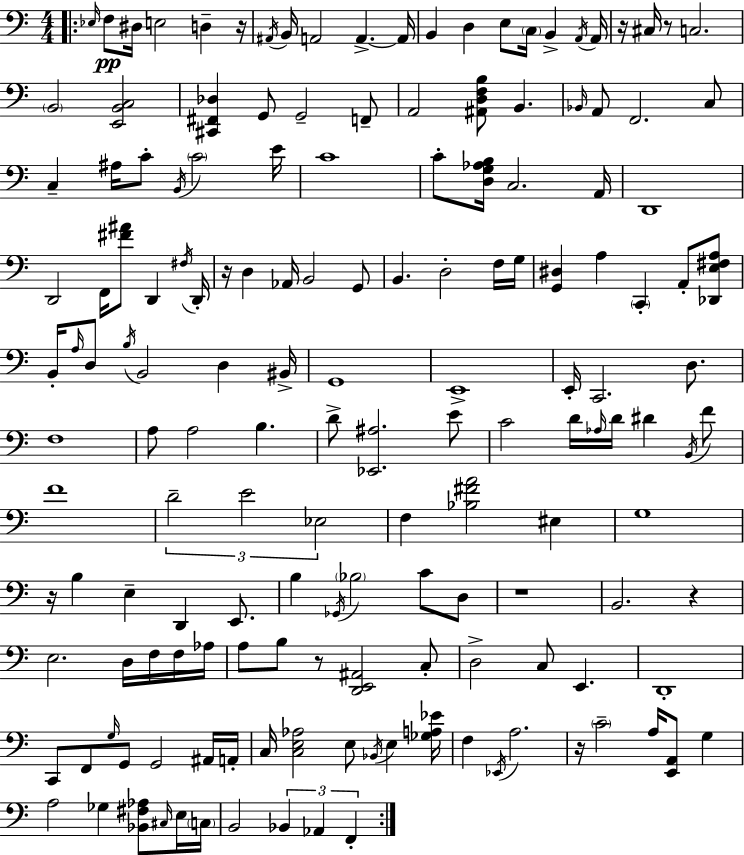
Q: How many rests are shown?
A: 9